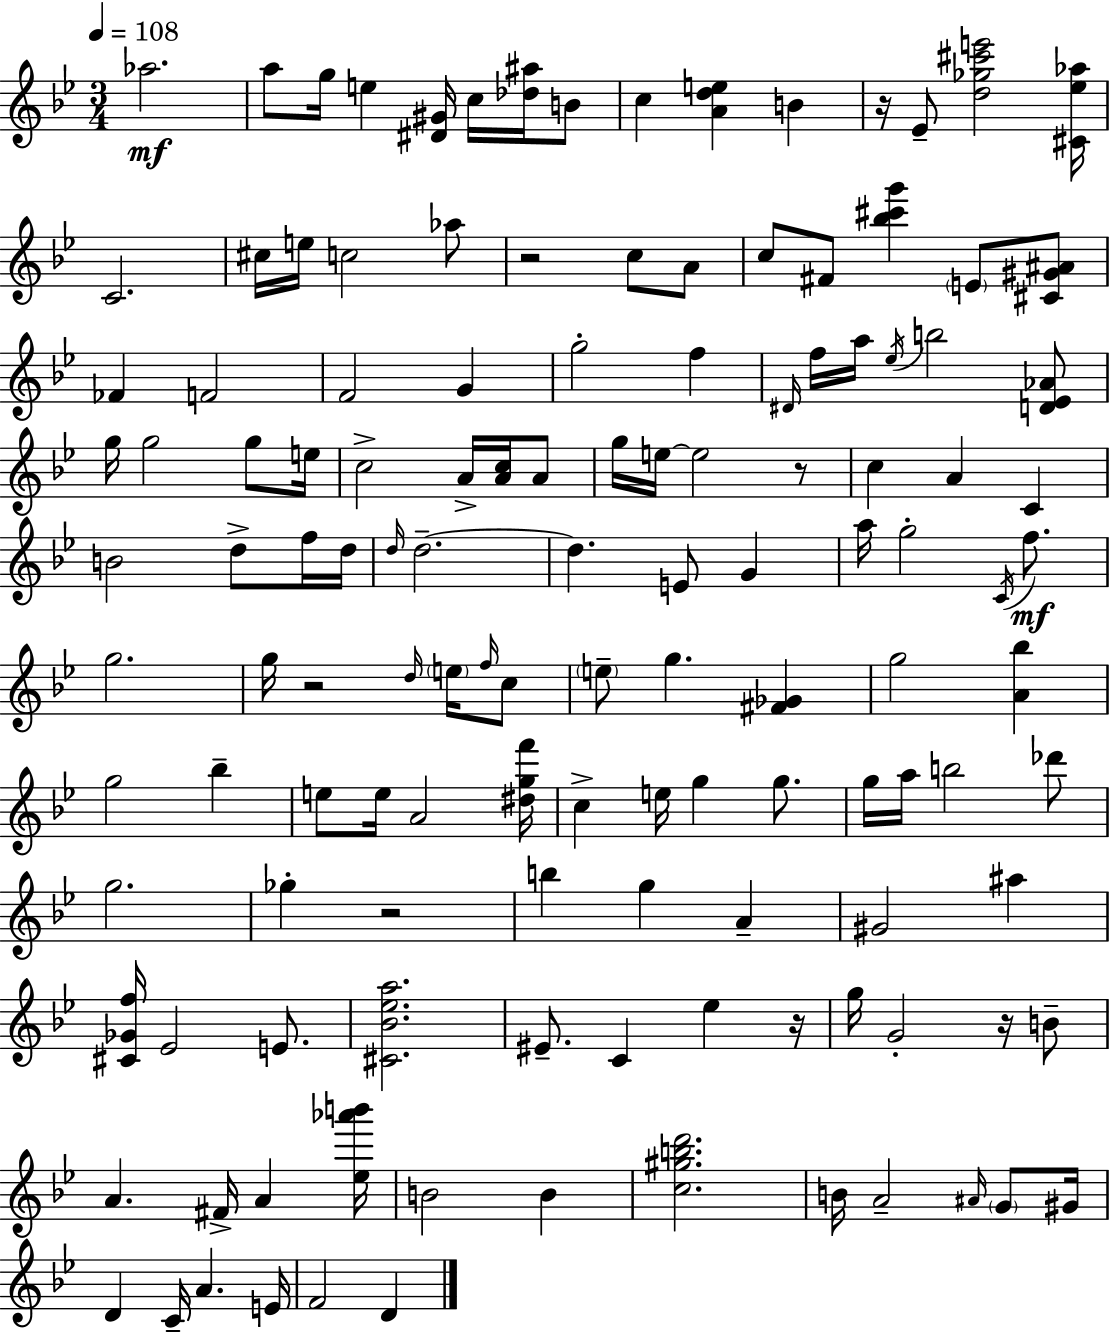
X:1
T:
M:3/4
L:1/8
Q:1/4=108
K:Gm
!mf!_a6 | a g/2 =e2 [^D^G]/2 c/2 [_d^a]/2 =B | c2 [Ad=e]2 =B2 | z/2 !tenuto!E [d_g^c'=e']4 [^C_e_a]/2 |
C6 | ^c/2 =e/2 =c4 _a | z4 c A | c ^F [b^c'g']2 =E [^C^G^A] |
_F2 =F4 | F4 G2 | .g4 f2 | {^D/2} f/2 a/2 {/e/2} =b4 [=DE_A] |
g/2 g4 g =e/2 | !accent!c4 !accent!A/2 [Ac]/2 A | g/2 =e/2- =e4 z | c2 A2 C2 |
=B4 !accent!d f/2 d/2 | {d/2} !tenuto!d6- | d3 =E G2 | a/2 .g4 {/C/2} !mf!f3/2 |
g6 | g/2 z4 {d/2} =e/2 {f/2} c | !tenuto!=e g3 [^F_G]2 | g4 [Ab]2 |
g4 !tenuto!b2 | =e =e/2 A4 [^dgf']/2 | !accent!c2 =e/2 g2 g3/2 | g/2 a/2 =b4 _d' |
g6 | ._g2 z4 | =b2 g2 !tenuto!A2 | ^G4 ^a2 |
[^C_Gf]/2 E4 =E3/2 | [^CBea]6 | !tenuto!^E3/2 C2 _e2 z/2 | g/2 .G4 z/2 !tenuto!=B |
A3 !accent!^F/2 A2 [e_a'=b']/2 | =B4 =B2 | [c^g=bd']6 | =B/2 !tenuto!A4 {^A/2} G ^G/2 |
D2 !tenuto!C/2 A3 =E/2 | F4 D2 |]